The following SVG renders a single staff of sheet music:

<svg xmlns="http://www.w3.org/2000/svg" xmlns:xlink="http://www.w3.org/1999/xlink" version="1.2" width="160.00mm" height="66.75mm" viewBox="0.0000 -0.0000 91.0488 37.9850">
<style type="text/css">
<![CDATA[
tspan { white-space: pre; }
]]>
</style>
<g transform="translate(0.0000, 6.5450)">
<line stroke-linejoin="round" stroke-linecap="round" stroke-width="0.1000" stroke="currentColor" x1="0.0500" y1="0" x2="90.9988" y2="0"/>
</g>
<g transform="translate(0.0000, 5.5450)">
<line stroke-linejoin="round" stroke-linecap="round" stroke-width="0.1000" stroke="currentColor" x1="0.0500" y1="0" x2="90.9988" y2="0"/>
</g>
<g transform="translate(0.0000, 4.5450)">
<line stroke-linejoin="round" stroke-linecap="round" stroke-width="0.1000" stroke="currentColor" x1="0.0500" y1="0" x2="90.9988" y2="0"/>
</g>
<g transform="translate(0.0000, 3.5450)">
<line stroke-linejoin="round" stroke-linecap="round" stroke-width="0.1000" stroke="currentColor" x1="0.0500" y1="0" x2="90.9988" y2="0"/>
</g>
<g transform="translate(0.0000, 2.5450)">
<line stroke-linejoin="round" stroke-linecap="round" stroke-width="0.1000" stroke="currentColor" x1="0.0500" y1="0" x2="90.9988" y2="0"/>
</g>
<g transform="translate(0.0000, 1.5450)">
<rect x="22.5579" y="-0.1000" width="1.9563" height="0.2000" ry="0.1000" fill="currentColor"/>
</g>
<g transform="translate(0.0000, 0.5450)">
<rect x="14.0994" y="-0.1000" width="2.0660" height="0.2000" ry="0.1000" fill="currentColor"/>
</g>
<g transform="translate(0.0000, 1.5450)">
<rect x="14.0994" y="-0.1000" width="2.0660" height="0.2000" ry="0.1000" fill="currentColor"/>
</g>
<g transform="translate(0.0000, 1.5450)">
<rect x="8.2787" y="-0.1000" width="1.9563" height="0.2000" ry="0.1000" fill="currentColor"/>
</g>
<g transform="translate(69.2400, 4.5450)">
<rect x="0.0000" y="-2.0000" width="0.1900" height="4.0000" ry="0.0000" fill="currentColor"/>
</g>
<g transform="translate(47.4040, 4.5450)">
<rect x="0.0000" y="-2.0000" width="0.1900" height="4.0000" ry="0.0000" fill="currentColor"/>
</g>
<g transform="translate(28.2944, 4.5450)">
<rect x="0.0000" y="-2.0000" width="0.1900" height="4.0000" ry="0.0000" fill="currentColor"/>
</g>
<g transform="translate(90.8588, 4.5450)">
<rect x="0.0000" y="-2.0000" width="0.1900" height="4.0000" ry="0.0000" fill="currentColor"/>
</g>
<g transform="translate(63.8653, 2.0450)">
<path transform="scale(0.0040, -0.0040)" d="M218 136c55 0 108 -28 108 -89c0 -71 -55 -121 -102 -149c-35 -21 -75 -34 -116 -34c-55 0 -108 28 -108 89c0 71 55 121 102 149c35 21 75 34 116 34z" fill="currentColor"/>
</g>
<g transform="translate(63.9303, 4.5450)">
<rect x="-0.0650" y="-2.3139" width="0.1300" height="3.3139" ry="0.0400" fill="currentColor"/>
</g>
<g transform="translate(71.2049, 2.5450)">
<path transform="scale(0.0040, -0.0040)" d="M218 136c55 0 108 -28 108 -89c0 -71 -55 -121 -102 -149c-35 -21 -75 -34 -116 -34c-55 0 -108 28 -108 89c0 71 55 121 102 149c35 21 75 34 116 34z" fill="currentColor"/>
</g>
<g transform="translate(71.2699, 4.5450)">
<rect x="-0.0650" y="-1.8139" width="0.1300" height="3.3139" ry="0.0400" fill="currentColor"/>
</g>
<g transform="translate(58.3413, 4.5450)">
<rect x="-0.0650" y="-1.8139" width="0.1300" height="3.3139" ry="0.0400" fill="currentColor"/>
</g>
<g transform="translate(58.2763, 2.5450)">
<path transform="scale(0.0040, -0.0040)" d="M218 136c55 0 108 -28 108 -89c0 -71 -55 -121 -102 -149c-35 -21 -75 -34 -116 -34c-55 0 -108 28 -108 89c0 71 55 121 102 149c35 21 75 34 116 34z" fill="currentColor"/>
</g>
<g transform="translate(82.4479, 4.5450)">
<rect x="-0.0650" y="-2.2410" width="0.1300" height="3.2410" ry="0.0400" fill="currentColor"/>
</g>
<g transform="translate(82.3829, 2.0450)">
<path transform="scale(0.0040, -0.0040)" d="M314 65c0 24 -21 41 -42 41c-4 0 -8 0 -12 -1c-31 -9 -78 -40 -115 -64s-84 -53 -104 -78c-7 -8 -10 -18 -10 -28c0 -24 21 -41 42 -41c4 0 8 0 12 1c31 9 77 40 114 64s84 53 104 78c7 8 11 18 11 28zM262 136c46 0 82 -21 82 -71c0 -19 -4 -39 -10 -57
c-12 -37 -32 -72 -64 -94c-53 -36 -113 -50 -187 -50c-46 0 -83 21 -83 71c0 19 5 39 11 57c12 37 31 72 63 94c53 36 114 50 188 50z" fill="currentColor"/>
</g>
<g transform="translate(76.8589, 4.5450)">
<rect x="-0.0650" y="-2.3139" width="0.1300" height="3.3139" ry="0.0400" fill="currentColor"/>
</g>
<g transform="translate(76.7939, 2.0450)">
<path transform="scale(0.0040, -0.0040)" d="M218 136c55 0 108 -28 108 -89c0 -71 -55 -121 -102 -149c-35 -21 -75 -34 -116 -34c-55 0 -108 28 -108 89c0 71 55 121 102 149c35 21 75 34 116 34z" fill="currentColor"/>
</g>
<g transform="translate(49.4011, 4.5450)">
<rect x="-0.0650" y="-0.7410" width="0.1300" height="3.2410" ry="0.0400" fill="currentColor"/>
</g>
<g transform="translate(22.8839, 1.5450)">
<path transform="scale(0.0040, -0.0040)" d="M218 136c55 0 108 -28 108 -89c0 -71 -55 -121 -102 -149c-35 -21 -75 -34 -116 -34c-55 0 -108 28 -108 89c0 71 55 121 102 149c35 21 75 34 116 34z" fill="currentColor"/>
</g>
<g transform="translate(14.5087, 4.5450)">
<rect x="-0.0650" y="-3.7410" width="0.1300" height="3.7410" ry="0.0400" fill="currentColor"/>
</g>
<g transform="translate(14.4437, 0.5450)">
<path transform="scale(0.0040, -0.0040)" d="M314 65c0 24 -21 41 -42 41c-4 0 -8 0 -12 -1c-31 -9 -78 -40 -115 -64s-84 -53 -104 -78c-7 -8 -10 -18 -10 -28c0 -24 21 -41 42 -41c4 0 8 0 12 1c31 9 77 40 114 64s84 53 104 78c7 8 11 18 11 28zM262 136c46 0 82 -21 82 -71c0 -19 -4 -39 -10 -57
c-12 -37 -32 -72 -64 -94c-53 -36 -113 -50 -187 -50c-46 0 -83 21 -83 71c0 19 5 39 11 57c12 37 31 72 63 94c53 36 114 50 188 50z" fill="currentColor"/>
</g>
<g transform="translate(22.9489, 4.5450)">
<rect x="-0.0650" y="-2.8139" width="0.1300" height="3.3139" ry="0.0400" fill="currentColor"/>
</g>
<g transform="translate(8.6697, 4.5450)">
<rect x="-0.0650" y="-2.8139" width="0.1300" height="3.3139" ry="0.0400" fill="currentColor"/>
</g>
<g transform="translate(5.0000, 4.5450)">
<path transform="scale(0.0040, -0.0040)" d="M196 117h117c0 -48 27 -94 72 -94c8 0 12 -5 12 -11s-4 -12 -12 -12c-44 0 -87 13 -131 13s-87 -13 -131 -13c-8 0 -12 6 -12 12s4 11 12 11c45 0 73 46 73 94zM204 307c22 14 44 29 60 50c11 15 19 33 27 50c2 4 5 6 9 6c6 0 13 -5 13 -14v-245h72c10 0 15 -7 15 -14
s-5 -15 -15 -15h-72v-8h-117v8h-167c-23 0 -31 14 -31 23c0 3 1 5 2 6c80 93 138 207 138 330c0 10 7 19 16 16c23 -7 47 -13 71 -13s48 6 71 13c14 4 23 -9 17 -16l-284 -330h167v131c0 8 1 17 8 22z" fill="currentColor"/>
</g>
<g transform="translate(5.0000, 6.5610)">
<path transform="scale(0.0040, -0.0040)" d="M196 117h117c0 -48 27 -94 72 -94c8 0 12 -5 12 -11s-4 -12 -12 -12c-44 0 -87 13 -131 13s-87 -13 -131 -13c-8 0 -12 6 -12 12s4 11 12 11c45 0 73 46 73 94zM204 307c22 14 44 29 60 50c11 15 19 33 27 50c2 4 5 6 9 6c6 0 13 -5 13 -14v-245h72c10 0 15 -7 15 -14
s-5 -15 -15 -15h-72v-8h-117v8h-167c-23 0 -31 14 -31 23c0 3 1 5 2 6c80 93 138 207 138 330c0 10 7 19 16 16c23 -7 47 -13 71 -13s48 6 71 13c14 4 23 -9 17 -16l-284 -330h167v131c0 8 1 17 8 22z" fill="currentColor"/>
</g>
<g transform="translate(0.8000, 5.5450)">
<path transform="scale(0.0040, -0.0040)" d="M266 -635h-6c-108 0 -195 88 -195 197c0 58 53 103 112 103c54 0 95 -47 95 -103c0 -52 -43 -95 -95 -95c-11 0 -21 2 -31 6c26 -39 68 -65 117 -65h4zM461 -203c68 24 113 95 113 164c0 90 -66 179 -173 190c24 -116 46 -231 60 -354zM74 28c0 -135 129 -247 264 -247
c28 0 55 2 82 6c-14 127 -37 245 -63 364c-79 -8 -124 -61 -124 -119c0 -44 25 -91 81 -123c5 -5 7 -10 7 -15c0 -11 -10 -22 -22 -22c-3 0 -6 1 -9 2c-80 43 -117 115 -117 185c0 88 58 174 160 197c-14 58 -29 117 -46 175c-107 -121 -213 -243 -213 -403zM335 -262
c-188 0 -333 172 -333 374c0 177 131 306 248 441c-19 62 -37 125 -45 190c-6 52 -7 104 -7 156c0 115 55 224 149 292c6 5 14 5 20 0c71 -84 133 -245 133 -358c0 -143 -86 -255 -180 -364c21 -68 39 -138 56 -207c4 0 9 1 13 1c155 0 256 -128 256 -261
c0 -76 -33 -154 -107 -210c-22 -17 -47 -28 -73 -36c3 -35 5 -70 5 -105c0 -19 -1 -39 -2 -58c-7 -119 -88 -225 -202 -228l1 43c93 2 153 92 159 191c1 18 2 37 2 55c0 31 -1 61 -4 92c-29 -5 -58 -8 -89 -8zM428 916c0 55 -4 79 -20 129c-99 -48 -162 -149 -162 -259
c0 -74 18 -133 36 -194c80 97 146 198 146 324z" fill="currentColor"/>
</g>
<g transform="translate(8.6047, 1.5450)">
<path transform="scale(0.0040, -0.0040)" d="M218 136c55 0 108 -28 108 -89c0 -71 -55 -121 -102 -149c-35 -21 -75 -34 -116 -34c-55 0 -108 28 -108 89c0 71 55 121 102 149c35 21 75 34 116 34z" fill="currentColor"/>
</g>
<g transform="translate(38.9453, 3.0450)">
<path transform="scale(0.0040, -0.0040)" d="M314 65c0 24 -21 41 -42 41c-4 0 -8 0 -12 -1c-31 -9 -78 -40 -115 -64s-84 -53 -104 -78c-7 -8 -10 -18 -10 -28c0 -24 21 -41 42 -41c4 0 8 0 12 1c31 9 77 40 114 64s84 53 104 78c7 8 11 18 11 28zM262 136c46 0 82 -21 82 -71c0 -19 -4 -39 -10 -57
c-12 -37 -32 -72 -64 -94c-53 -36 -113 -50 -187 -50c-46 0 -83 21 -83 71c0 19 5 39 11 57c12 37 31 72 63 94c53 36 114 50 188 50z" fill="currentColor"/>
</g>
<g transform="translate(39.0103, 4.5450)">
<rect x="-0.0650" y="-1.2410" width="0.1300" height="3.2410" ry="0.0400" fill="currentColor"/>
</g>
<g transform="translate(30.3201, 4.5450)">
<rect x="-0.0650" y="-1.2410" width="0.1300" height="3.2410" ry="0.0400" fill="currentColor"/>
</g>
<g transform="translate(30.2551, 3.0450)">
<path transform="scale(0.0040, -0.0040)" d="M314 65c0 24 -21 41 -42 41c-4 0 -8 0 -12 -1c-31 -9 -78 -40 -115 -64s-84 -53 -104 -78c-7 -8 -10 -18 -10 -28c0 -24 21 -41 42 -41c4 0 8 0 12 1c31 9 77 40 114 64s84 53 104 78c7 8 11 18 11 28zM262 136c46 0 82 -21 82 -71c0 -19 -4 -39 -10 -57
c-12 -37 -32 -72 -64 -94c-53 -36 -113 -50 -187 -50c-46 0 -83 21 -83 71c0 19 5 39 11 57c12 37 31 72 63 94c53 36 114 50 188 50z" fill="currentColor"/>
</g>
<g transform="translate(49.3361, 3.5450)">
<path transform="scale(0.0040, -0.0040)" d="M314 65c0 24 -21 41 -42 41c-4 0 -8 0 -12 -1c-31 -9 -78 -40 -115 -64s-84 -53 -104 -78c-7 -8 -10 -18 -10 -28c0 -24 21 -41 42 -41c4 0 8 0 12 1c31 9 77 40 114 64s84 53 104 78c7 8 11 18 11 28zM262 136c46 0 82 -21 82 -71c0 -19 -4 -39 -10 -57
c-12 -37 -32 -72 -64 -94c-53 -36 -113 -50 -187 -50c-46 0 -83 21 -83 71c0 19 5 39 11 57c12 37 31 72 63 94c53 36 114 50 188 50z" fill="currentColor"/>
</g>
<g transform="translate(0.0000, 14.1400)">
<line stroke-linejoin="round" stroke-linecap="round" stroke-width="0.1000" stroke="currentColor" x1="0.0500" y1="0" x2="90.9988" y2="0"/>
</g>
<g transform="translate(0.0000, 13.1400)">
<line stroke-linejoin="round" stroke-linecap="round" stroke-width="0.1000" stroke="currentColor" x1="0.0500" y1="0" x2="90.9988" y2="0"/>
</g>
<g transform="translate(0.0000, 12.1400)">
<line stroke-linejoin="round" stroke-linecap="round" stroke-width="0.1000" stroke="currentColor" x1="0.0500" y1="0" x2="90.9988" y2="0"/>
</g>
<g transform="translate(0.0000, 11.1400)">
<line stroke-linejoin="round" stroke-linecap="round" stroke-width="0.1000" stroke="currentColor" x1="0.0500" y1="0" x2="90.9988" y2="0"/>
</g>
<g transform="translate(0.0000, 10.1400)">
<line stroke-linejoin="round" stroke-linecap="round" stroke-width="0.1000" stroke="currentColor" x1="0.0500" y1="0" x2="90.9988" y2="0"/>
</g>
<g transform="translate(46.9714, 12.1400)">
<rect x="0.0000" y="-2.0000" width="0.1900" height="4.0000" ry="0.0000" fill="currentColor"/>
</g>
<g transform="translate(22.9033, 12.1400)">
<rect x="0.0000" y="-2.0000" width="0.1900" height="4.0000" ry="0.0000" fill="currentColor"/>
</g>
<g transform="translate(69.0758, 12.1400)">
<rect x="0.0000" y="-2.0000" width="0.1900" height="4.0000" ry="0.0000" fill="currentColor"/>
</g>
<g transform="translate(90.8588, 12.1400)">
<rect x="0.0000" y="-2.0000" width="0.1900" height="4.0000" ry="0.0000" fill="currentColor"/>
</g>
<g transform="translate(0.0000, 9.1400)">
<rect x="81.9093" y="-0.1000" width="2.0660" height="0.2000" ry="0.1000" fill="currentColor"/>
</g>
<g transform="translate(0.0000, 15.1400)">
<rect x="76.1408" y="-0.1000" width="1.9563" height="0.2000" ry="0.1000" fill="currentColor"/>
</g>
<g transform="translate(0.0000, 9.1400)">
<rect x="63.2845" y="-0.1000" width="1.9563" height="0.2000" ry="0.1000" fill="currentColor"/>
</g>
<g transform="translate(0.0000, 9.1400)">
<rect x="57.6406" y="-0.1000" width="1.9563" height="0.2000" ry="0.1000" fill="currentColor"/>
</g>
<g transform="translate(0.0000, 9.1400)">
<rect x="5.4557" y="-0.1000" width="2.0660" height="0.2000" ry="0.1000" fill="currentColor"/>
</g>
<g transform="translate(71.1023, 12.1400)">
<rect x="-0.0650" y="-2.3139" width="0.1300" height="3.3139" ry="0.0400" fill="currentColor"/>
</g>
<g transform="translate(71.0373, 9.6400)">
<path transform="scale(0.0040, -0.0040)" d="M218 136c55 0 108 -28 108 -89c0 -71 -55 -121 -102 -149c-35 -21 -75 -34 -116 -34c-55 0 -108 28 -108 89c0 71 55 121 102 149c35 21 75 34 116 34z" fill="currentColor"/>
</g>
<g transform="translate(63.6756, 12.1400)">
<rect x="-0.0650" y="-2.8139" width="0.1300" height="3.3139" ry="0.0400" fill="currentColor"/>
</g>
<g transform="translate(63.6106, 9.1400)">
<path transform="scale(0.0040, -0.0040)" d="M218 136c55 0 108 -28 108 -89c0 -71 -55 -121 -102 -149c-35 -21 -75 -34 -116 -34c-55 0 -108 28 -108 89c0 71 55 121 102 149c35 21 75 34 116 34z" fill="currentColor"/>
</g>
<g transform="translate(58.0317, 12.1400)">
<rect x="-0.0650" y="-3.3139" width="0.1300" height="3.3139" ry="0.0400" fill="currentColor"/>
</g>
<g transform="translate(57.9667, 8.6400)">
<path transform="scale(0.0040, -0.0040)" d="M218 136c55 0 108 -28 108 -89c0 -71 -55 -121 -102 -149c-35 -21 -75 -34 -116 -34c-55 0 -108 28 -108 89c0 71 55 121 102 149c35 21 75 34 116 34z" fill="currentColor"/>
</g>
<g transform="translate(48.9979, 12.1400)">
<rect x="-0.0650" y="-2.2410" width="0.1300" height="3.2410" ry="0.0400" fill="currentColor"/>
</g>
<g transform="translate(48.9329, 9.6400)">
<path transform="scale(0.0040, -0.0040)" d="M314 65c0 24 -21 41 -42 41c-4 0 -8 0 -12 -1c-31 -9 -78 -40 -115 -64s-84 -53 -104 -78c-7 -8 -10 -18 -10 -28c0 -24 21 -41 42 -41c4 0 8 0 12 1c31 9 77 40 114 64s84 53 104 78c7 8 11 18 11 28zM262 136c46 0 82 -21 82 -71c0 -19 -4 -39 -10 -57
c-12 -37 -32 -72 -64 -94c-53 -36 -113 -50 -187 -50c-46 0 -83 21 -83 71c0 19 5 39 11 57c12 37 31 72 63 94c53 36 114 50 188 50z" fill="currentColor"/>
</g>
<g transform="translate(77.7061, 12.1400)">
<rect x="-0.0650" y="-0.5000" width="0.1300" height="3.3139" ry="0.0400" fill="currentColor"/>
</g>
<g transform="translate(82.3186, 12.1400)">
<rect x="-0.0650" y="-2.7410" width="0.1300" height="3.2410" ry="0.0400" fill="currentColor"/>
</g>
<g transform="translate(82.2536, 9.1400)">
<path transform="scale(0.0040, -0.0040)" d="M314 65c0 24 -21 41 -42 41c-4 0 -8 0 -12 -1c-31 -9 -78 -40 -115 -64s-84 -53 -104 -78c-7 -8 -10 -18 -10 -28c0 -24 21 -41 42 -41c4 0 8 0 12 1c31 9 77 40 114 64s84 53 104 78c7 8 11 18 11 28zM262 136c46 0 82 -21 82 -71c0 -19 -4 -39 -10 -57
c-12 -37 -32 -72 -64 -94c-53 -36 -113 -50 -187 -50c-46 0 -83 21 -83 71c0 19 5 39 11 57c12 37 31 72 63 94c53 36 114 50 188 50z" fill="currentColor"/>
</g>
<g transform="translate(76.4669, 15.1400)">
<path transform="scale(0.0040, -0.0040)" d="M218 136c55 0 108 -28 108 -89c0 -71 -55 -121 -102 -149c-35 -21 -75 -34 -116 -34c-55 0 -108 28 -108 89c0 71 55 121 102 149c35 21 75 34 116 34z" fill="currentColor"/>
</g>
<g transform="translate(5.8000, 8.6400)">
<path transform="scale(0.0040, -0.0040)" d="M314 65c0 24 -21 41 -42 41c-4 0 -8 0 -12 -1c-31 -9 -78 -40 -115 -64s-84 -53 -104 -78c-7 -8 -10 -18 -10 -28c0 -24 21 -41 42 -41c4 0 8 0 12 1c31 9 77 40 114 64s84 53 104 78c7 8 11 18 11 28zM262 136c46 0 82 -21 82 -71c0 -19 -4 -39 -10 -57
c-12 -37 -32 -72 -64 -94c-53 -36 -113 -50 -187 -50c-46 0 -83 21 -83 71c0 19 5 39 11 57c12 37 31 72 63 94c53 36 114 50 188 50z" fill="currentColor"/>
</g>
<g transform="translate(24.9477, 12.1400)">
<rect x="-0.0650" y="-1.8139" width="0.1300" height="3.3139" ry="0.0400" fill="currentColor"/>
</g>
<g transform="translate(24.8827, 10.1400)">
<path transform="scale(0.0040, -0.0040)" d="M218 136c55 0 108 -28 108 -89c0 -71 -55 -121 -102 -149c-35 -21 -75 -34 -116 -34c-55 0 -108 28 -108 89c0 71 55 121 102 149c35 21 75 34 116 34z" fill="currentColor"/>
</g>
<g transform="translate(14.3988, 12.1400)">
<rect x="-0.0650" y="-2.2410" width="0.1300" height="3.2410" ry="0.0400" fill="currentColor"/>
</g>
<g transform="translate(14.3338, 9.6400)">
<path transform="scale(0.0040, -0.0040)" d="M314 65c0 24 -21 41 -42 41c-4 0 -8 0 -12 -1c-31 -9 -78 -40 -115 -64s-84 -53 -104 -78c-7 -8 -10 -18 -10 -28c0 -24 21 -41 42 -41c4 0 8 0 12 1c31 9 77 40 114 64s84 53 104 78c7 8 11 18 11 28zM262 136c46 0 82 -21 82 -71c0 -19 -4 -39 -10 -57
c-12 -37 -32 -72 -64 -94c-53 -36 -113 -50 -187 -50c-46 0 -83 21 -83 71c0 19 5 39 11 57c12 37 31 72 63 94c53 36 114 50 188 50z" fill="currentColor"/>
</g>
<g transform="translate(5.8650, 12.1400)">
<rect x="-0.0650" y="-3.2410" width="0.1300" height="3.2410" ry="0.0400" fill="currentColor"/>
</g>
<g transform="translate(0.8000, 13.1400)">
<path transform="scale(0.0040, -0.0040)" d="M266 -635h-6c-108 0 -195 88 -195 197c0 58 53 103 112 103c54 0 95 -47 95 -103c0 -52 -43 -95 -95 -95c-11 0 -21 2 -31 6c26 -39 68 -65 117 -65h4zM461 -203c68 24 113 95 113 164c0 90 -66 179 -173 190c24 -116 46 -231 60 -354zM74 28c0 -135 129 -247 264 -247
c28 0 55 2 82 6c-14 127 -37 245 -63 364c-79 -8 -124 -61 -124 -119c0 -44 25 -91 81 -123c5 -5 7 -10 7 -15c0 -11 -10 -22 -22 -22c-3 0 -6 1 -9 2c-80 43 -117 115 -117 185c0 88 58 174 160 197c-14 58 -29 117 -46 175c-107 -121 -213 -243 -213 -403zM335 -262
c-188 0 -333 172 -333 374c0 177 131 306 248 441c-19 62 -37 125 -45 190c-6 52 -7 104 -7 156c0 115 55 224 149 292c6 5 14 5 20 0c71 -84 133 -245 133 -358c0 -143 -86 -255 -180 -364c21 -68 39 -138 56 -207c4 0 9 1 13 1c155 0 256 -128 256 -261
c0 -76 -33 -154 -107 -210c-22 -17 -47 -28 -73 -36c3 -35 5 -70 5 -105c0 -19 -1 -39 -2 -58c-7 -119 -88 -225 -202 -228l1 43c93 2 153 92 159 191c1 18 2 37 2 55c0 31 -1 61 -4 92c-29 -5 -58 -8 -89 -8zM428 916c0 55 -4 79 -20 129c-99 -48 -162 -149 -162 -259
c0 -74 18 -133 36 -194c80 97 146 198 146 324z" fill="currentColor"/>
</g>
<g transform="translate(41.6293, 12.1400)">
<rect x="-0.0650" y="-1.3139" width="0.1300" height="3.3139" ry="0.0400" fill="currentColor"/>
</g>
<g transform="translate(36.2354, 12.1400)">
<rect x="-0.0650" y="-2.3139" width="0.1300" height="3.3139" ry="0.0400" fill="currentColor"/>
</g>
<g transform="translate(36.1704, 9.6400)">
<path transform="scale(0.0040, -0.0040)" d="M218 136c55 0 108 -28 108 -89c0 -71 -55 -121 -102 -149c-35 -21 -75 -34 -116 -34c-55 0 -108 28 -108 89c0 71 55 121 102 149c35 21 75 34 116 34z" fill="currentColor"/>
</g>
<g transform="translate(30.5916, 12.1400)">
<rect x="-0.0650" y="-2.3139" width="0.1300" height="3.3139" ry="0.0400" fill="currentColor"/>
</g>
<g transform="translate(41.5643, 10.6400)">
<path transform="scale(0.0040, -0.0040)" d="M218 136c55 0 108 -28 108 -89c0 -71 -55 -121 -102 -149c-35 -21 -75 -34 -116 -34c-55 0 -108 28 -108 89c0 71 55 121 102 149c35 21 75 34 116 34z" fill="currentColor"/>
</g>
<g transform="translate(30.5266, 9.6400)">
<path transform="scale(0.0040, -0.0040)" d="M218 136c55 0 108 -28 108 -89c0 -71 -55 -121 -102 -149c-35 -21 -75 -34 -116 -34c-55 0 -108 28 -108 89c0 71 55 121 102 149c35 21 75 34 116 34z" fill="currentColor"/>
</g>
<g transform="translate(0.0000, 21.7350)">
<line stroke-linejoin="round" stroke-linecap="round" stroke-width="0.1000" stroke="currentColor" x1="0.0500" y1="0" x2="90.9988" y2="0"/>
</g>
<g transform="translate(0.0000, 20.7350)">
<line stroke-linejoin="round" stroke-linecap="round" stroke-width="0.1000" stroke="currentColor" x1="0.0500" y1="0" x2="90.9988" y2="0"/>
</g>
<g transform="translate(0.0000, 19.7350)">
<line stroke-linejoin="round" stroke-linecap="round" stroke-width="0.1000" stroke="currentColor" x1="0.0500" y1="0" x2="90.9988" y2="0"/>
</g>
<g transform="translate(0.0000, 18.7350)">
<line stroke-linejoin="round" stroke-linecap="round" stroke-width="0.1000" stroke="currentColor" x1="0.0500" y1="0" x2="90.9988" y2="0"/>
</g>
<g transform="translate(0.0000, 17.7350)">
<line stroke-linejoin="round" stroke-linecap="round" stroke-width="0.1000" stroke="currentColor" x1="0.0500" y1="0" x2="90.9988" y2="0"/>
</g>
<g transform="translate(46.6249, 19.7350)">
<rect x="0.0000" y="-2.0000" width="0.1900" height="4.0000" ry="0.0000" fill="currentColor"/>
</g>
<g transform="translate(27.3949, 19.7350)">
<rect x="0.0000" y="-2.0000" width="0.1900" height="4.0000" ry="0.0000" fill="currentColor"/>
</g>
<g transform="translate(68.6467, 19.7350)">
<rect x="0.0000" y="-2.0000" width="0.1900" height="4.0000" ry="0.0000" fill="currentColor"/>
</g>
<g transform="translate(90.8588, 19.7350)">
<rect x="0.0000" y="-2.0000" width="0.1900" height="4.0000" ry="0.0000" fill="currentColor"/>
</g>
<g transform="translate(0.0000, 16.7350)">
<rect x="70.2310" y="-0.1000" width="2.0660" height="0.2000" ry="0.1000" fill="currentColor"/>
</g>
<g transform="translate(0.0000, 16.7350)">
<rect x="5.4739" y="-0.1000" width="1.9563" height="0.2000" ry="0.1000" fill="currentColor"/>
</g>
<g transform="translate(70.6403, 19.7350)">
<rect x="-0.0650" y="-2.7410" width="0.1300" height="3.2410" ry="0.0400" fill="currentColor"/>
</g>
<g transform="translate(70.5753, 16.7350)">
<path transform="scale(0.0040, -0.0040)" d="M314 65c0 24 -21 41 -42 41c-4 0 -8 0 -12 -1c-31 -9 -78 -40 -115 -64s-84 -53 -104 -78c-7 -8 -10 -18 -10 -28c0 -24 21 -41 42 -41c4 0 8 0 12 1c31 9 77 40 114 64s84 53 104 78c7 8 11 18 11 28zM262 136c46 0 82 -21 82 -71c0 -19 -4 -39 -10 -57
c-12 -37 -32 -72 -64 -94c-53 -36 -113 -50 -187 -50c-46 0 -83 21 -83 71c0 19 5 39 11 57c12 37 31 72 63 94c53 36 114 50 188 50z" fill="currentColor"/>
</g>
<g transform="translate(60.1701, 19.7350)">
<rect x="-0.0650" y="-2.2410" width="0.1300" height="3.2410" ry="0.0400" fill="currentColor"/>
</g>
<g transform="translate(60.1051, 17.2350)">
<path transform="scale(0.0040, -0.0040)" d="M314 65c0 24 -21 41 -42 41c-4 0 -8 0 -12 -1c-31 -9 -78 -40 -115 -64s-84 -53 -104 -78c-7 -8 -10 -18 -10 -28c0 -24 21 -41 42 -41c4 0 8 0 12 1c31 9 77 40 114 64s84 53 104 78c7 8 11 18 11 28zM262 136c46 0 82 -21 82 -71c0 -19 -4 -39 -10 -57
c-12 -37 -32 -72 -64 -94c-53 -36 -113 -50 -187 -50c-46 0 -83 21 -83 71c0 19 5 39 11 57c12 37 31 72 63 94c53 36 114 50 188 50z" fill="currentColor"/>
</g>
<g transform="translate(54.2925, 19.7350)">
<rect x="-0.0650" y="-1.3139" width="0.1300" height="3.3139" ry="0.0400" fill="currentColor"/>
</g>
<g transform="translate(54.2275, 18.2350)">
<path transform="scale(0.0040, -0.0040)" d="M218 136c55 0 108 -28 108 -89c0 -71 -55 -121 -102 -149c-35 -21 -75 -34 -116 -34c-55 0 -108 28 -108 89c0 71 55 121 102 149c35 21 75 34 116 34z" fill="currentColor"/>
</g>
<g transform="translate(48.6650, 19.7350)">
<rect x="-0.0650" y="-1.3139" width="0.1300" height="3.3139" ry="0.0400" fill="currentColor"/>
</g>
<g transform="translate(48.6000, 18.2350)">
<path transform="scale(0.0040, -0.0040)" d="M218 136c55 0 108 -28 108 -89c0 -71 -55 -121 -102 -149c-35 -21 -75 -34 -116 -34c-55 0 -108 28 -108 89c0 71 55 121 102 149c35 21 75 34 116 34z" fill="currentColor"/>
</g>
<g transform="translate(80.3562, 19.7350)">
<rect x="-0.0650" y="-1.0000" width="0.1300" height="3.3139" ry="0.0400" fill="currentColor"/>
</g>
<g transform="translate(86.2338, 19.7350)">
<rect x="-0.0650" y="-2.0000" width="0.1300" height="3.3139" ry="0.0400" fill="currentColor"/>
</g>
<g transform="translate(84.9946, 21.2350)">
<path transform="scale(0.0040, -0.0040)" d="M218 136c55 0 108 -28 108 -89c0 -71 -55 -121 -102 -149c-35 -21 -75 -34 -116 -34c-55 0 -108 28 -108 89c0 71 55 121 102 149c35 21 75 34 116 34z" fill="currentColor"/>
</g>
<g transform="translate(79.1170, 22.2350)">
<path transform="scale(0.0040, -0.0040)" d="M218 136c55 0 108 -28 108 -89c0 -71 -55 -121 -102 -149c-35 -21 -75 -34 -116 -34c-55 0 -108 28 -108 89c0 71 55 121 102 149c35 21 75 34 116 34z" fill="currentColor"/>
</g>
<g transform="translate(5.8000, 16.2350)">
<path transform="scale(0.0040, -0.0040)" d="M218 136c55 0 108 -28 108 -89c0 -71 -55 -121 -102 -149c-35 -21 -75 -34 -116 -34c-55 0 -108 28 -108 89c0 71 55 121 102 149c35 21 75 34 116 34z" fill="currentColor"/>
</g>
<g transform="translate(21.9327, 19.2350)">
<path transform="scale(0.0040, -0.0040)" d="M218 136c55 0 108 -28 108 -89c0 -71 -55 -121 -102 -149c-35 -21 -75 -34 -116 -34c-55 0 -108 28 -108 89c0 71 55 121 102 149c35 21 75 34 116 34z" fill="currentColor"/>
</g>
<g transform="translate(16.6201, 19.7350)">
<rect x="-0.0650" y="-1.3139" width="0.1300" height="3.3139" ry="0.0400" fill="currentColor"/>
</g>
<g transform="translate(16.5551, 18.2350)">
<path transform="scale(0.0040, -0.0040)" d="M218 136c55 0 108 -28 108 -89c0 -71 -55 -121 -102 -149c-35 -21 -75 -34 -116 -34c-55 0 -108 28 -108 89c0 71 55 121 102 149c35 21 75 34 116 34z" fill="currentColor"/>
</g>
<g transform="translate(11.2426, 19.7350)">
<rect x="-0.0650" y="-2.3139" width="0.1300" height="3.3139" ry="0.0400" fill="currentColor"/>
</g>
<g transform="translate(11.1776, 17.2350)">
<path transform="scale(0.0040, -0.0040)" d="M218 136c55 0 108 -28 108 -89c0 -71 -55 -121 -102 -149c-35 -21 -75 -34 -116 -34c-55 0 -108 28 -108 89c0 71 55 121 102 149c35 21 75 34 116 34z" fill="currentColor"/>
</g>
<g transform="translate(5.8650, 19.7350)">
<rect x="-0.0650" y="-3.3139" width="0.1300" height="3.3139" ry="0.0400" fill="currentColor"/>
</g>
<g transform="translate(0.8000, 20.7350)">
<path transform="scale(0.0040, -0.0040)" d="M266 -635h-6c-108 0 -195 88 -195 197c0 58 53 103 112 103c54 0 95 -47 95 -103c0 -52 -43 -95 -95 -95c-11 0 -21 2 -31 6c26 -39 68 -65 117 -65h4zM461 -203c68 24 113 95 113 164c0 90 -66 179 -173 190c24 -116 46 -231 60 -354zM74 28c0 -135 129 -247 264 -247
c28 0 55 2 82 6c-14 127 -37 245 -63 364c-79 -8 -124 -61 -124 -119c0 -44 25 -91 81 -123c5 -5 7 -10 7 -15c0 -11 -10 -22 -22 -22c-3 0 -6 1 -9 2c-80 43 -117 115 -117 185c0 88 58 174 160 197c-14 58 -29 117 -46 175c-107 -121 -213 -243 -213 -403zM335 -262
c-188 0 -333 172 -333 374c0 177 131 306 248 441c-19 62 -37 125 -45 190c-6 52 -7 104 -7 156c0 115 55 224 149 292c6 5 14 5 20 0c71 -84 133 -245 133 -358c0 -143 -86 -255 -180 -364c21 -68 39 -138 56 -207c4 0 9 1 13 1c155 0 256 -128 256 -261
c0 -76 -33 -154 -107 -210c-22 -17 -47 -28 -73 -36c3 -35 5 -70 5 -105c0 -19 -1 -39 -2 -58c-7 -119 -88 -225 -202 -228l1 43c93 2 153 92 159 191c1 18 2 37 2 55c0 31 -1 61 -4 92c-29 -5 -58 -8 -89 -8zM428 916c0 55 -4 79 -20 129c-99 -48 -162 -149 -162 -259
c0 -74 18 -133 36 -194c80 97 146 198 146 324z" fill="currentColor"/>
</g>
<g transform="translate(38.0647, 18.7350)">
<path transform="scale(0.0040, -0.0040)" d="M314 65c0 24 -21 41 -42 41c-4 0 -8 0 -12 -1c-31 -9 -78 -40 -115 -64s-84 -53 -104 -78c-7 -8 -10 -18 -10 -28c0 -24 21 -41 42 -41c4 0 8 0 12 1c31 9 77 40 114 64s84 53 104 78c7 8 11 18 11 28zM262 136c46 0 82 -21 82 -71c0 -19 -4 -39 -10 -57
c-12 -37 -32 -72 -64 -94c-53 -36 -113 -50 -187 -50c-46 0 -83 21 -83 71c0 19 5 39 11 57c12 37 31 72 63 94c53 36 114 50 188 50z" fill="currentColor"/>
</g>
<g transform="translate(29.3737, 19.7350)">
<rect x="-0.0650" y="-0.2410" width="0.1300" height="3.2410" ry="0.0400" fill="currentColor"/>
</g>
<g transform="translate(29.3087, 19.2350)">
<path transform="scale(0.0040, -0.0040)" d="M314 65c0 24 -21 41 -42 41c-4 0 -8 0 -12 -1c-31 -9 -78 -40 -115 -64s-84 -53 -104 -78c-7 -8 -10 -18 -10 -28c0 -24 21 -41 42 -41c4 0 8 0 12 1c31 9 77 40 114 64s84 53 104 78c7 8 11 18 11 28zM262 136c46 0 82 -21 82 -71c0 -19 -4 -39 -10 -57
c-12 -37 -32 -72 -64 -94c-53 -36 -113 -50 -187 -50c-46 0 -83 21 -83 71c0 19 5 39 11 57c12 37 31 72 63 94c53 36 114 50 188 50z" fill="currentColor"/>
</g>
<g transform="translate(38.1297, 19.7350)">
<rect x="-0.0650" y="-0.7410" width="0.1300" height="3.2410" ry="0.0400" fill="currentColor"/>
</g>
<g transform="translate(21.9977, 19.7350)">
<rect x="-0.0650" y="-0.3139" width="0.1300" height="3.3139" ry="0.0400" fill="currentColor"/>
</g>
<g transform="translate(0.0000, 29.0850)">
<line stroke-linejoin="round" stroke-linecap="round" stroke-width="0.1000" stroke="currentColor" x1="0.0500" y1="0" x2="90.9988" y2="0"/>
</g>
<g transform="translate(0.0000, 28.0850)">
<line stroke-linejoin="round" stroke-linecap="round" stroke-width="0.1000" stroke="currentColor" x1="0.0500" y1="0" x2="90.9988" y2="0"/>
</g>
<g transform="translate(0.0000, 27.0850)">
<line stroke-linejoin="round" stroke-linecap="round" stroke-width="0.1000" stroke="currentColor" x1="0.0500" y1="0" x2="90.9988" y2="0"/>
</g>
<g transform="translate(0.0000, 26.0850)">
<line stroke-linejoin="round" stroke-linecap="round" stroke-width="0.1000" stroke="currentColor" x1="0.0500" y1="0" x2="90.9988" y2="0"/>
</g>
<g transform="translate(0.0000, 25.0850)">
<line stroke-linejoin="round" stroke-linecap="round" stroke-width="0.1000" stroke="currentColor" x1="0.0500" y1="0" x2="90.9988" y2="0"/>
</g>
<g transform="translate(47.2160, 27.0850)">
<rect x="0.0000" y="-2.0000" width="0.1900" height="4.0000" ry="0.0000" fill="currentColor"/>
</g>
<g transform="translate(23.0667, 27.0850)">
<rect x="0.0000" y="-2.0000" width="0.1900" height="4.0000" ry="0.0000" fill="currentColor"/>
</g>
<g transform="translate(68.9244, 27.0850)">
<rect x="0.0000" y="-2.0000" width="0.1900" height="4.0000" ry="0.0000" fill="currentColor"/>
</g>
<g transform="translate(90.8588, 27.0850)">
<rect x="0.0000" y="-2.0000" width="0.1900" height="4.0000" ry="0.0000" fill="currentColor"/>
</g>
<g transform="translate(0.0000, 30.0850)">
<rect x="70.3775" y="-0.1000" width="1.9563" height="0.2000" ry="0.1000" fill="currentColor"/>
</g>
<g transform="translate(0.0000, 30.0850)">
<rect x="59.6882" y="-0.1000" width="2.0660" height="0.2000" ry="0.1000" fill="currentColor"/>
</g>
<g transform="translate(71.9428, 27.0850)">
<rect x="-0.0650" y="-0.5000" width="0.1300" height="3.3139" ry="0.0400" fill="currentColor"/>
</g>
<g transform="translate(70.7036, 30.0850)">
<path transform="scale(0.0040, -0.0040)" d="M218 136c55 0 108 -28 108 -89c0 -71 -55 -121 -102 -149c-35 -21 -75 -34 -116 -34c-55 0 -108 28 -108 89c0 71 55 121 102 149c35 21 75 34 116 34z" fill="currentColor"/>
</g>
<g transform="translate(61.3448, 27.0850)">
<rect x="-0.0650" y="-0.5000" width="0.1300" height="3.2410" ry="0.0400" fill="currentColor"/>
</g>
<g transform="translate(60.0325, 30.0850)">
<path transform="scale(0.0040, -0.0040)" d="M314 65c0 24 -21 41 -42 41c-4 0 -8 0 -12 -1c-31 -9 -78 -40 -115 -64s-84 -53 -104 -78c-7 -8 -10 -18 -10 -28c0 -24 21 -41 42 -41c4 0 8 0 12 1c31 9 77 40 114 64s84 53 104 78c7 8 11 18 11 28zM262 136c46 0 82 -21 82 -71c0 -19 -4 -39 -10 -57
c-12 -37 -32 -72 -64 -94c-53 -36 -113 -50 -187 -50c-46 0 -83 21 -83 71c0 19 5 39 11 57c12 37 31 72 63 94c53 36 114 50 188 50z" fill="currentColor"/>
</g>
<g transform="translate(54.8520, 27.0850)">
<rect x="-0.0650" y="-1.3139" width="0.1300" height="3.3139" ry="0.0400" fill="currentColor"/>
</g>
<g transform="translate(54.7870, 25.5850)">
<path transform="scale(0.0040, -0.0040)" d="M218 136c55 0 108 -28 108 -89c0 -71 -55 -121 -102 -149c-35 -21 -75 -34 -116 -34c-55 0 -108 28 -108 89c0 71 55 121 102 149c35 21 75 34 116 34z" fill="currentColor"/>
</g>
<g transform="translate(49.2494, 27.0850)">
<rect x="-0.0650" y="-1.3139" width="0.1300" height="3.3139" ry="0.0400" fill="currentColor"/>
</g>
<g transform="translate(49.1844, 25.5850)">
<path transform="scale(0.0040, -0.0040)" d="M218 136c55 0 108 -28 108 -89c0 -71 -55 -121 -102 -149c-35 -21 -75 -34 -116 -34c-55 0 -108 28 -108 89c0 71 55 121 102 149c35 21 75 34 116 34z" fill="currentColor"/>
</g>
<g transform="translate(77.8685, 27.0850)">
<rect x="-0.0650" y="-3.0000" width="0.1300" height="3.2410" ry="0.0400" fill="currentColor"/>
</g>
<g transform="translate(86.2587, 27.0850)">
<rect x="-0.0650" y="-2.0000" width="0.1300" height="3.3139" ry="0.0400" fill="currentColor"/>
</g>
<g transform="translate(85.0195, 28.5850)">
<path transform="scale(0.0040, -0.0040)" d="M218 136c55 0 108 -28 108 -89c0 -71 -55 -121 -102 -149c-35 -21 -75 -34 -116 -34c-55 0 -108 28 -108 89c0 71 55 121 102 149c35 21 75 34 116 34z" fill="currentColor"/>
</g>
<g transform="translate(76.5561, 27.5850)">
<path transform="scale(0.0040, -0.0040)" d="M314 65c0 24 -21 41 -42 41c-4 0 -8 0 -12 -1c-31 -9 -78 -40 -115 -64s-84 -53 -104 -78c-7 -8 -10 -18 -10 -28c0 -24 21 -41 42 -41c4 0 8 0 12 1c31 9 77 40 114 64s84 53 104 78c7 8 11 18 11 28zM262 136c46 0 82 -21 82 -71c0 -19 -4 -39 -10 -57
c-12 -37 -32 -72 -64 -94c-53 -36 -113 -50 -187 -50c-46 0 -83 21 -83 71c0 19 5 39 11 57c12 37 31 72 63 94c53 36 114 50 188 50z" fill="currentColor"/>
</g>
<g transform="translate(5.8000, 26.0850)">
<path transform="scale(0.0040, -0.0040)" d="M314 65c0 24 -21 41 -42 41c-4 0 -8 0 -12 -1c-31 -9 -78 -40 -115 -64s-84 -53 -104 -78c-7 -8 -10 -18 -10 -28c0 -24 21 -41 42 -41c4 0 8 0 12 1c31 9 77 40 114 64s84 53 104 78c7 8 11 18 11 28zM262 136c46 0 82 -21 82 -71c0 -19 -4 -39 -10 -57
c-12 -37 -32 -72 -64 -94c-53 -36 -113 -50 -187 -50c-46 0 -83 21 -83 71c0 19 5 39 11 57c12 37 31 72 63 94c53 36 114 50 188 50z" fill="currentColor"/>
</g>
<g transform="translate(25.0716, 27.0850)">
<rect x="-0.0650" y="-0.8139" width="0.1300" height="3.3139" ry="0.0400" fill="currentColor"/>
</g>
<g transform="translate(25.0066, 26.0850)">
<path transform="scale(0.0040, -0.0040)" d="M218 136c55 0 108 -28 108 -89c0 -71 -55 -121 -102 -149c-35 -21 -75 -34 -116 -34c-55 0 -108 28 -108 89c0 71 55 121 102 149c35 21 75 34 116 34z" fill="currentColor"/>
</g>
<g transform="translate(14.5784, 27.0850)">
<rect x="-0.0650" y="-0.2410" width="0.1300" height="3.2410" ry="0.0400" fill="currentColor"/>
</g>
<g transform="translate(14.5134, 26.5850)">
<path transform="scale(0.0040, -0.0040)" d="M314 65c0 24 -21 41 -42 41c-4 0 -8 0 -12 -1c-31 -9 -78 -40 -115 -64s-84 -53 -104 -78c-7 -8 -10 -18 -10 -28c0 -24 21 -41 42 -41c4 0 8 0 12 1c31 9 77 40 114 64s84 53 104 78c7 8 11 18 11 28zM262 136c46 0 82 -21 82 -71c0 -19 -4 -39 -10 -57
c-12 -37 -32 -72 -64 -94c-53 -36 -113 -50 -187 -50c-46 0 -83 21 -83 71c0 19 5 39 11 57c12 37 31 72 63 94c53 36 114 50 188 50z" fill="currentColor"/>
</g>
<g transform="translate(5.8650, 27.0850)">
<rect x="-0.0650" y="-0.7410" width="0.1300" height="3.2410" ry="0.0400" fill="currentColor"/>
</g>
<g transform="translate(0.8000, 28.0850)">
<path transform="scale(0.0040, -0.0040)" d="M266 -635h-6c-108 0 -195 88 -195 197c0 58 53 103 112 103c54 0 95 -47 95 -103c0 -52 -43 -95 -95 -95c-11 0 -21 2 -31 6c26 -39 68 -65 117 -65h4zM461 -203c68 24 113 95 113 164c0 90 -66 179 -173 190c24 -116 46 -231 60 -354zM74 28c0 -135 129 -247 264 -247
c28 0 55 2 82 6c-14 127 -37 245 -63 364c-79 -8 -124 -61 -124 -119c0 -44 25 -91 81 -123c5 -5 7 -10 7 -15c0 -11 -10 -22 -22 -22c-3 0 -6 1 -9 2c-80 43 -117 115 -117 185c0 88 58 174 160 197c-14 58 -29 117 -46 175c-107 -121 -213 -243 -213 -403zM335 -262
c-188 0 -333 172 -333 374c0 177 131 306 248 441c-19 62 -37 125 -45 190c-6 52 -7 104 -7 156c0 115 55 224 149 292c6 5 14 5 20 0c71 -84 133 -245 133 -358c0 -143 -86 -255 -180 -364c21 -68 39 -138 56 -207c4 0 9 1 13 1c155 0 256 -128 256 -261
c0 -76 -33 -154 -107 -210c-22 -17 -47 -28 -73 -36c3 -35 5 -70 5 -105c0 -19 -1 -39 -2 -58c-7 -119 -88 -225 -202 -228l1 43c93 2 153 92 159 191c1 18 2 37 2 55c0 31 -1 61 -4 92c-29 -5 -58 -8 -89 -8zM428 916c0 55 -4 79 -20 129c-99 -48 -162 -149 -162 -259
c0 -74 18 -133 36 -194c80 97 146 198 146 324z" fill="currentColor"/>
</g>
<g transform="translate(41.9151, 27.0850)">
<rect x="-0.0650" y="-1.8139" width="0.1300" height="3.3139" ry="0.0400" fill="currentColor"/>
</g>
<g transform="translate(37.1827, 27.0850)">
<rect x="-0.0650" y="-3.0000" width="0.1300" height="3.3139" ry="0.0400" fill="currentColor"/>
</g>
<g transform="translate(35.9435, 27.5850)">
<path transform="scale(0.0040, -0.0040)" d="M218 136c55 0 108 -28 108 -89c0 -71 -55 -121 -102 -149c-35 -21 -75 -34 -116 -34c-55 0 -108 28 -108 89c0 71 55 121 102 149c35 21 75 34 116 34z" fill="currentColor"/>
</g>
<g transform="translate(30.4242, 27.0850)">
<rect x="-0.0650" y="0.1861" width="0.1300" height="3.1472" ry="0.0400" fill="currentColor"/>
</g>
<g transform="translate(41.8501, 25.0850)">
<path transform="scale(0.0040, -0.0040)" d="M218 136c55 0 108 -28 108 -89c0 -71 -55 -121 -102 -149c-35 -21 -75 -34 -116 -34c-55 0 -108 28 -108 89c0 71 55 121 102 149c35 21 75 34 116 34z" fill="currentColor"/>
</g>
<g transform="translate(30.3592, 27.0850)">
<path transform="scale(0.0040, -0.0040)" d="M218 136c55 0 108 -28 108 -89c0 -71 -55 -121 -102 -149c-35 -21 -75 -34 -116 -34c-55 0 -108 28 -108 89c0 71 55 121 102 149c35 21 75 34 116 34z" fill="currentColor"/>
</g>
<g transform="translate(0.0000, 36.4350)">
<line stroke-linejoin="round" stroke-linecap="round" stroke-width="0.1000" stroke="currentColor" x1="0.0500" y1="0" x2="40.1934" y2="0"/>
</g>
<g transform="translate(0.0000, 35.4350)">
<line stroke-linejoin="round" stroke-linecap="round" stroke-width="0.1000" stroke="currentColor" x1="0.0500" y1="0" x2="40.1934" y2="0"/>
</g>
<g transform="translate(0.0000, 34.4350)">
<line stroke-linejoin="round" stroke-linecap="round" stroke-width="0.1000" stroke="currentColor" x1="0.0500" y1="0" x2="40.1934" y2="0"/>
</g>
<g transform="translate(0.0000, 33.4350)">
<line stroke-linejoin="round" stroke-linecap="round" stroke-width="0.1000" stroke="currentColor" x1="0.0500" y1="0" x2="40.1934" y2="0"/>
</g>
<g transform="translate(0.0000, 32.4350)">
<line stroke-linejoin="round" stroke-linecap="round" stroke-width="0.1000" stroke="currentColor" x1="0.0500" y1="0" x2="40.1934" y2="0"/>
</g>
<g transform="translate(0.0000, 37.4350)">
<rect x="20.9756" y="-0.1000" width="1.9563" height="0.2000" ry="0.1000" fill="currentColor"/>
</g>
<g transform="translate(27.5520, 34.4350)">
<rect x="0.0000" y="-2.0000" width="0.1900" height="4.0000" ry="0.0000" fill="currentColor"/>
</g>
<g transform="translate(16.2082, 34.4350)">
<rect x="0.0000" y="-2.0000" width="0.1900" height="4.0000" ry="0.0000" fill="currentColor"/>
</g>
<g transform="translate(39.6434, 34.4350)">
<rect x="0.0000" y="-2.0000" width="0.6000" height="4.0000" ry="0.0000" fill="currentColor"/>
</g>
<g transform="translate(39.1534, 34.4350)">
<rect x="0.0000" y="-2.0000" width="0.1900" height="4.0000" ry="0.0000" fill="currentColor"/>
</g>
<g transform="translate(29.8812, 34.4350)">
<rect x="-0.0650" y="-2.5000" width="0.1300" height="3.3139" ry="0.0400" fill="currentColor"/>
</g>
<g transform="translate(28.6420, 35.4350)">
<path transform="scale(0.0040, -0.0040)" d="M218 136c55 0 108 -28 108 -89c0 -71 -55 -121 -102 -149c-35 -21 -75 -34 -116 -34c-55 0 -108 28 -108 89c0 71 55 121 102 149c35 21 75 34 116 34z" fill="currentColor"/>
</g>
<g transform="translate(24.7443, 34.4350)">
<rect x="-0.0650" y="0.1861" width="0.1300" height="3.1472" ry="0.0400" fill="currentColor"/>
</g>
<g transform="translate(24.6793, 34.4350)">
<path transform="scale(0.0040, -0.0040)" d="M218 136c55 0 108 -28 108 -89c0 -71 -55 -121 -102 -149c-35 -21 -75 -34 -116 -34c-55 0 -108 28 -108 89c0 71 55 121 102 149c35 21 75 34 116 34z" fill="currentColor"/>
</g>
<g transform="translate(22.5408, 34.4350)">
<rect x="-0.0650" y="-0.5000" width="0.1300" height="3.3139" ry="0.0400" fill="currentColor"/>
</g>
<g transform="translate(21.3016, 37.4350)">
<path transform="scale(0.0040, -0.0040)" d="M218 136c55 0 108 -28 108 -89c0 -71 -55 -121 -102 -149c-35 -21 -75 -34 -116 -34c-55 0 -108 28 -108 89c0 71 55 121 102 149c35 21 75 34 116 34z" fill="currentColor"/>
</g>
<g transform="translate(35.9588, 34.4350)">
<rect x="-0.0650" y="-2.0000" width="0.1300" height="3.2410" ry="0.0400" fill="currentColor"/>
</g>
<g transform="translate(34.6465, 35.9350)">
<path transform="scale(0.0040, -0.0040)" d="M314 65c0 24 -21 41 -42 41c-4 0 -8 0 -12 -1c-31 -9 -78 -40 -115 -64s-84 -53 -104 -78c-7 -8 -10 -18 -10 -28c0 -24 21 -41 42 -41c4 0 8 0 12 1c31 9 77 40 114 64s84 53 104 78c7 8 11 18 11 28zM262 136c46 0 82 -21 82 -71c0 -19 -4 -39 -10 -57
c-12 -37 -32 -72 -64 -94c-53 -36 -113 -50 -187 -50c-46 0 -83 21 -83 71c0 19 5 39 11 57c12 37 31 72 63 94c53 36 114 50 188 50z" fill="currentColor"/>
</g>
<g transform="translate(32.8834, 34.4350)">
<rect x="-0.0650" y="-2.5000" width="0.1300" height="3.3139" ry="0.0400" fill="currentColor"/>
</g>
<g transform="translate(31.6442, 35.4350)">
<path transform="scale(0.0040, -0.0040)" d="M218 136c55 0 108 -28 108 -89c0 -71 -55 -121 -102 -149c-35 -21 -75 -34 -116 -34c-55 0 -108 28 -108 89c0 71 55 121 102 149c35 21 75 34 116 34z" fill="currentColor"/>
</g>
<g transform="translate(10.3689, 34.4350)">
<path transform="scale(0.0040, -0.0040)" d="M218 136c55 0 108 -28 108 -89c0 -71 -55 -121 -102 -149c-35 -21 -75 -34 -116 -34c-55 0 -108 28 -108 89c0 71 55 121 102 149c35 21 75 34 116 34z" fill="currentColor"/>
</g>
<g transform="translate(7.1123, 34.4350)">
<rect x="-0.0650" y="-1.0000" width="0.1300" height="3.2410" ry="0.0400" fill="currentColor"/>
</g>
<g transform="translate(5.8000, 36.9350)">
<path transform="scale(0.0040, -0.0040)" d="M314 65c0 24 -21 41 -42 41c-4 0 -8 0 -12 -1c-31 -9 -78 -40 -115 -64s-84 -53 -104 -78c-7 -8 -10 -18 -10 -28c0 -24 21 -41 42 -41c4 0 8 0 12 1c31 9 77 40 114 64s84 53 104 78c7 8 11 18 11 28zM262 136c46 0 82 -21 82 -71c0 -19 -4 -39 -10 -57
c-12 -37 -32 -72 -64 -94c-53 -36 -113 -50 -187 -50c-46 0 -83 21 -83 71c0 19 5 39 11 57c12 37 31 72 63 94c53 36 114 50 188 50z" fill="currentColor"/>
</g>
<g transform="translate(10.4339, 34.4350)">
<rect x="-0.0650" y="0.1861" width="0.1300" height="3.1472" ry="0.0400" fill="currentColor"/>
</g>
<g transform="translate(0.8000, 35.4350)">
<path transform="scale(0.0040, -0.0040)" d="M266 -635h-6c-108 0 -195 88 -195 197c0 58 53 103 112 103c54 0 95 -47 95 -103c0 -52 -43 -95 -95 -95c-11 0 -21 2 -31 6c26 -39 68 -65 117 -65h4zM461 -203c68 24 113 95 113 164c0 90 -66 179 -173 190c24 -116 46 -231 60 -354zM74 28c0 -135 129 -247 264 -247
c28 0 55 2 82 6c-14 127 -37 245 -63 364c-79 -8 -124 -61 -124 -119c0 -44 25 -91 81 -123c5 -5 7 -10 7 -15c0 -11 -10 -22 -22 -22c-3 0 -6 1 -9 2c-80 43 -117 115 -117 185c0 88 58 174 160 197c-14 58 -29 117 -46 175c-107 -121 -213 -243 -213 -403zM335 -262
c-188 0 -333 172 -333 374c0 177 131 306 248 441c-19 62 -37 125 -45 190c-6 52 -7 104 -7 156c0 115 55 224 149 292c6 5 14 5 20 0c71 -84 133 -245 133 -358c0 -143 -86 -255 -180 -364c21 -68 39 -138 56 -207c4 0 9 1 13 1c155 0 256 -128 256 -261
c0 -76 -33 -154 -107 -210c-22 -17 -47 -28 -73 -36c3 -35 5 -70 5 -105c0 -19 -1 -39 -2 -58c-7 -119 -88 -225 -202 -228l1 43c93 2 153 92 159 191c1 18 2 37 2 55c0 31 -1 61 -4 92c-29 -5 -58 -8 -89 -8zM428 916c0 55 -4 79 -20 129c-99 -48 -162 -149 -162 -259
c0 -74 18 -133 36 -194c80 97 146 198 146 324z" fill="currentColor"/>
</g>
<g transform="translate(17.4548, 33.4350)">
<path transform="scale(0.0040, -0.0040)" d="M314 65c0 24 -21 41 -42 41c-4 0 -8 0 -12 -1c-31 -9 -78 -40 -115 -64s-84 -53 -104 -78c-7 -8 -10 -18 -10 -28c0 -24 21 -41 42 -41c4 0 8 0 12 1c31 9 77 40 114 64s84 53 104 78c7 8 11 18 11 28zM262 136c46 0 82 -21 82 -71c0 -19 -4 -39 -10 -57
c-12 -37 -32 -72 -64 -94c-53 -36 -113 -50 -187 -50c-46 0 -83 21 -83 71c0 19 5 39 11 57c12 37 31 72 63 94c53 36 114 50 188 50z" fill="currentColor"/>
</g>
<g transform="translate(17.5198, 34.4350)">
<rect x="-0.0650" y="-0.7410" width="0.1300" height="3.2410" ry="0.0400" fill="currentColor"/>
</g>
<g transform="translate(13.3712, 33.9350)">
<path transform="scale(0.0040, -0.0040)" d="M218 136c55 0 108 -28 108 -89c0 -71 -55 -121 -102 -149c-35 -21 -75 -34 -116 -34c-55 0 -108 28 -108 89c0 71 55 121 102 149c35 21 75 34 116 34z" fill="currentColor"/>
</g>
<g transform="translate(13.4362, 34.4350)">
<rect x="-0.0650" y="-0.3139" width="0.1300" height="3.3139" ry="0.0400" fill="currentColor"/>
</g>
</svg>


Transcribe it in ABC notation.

X:1
T:
M:4/4
L:1/8
K:C
a2 c'4 a2 | e4 e4 | d4 f2 g2 | f2 g2 g4 |
b4 g4 | f2 g2 g2 e2 | g4 b2 a2 | g2 C2 a4 |
b2 g2 e2 c2 | c4 d4 | e2 e2 g4 | a4 D2 F2 |
d4 c4 | d2 B2 A2 f2 | e2 e2 C4 | C2 A4 F2 |
D4 B2 c2 | d4 C2 B2 | G2 G2 F4 |]